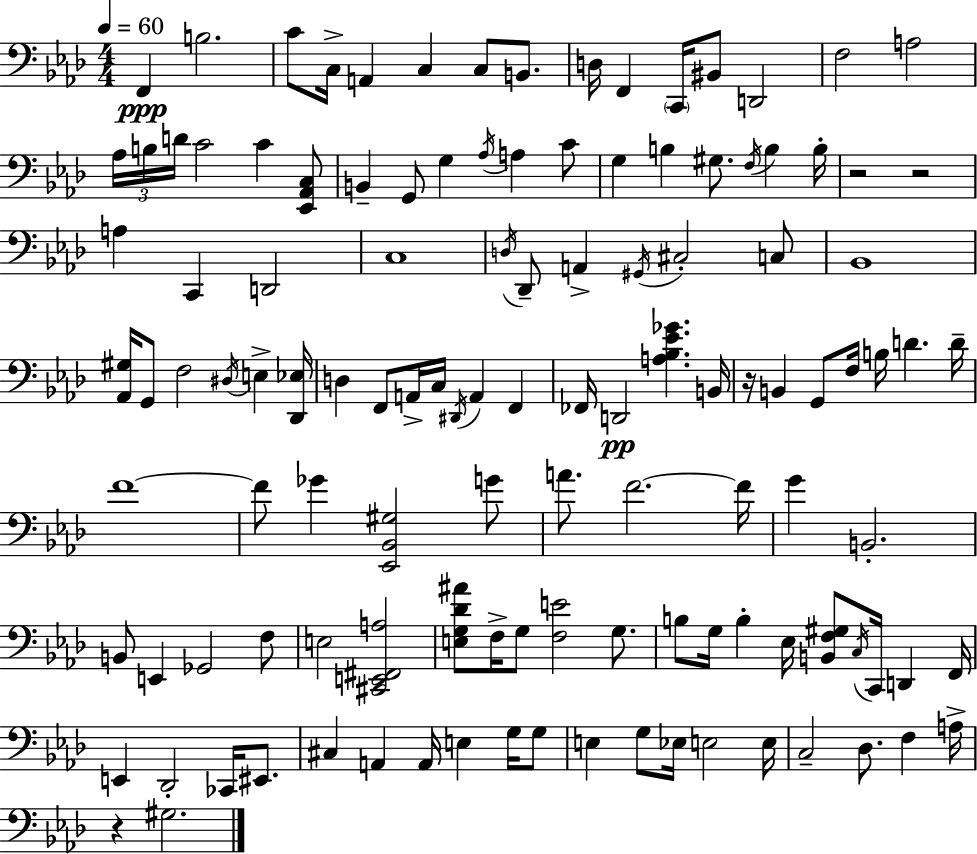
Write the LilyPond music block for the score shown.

{
  \clef bass
  \numericTimeSignature
  \time 4/4
  \key f \minor
  \tempo 4 = 60
  f,4\ppp b2. | c'8 c16-> a,4 c4 c8 b,8. | d16 f,4 \parenthesize c,16 bis,8 d,2 | f2 a2 | \break \tuplet 3/2 { aes16 b16 d'16 } c'2 c'4 <ees, aes, c>8 | b,4-- g,8 g4 \acciaccatura { aes16 } a4 c'8 | g4 b4 gis8. \acciaccatura { f16 } b4 b16-. | r2 r2 | \break a4 c,4 d,2 | c1 | \acciaccatura { d16 } des,8-- a,4-> \acciaccatura { gis,16 } cis2-. c8 | bes,1 | \break <aes, gis>16 g,8 f2 \acciaccatura { dis16 } e4-> <des, ees>16 | d4 f,8 a,16-> c16 \acciaccatura { dis,16 } a,4 f,4 | fes,16 d,2\pp <a bes ees' ges'>4. b,16 | r16 b,4 g,8 f16 b16 d'4. d'16-- | \break f'1~ | f'8 ges'4 <ees, bes, gis>2 g'8 | a'8. f'2.~ f'16 | g'4 b,2.-. | \break b,8 e,4 ges,2 f8 | e2 <cis, e, fis, a>2 | <e g des' ais'>8 f16-> g8 <f e'>2 g8. | b8 g16 b4-. ees16 <b, f gis>8 \acciaccatura { c16 } c,16 d,4 f,16 | \break e,4 des,2-. ces,16 eis,8. | cis4 a,4 a,16 e4 g16 g8 | e4 g8 ees16 e2 e16 | c2-- des8. f4 a16-> | \break r4 gis2. | \bar "|."
}